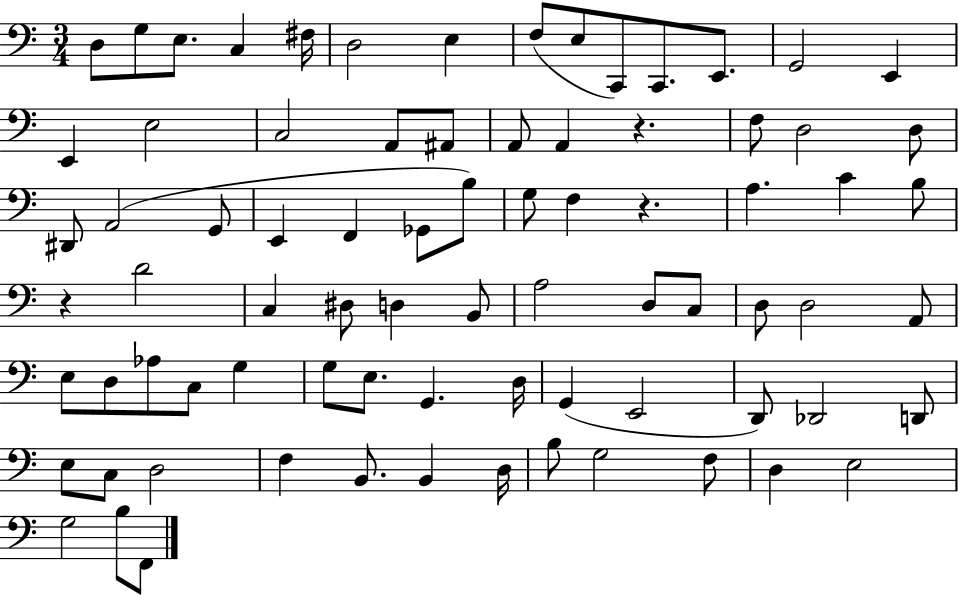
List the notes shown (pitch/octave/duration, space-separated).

D3/e G3/e E3/e. C3/q F#3/s D3/h E3/q F3/e E3/e C2/e C2/e. E2/e. G2/h E2/q E2/q E3/h C3/h A2/e A#2/e A2/e A2/q R/q. F3/e D3/h D3/e D#2/e A2/h G2/e E2/q F2/q Gb2/e B3/e G3/e F3/q R/q. A3/q. C4/q B3/e R/q D4/h C3/q D#3/e D3/q B2/e A3/h D3/e C3/e D3/e D3/h A2/e E3/e D3/e Ab3/e C3/e G3/q G3/e E3/e. G2/q. D3/s G2/q E2/h D2/e Db2/h D2/e E3/e C3/e D3/h F3/q B2/e. B2/q D3/s B3/e G3/h F3/e D3/q E3/h G3/h B3/e F2/e